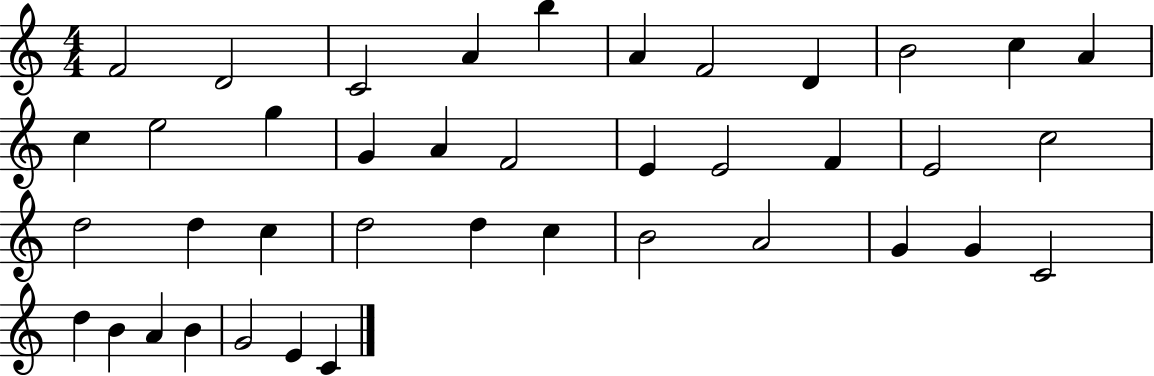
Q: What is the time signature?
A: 4/4